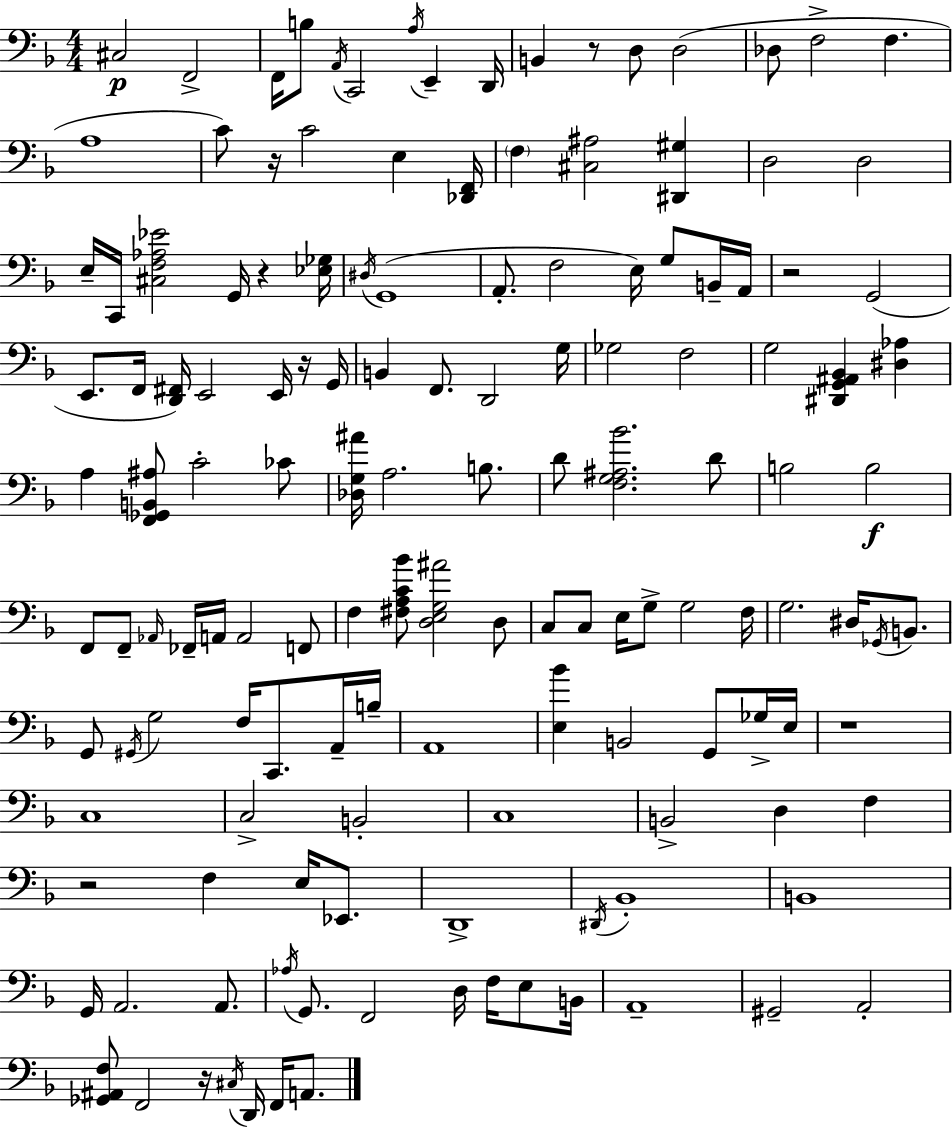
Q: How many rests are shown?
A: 8